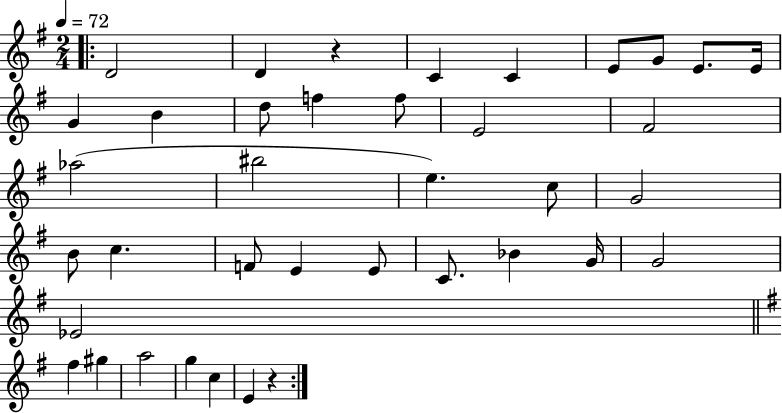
{
  \clef treble
  \numericTimeSignature
  \time 2/4
  \key g \major
  \tempo 4 = 72
  \repeat volta 2 { \bar ".|:" d'2 | d'4 r4 | c'4 c'4 | e'8 g'8 e'8. e'16 | \break g'4 b'4 | d''8 f''4 f''8 | e'2 | fis'2 | \break aes''2( | bis''2 | e''4.) c''8 | g'2 | \break b'8 c''4. | f'8 e'4 e'8 | c'8. bes'4 g'16 | g'2 | \break ees'2 | \bar "||" \break \key g \major fis''4 gis''4 | a''2 | g''4 c''4 | e'4 r4 | \break }
}